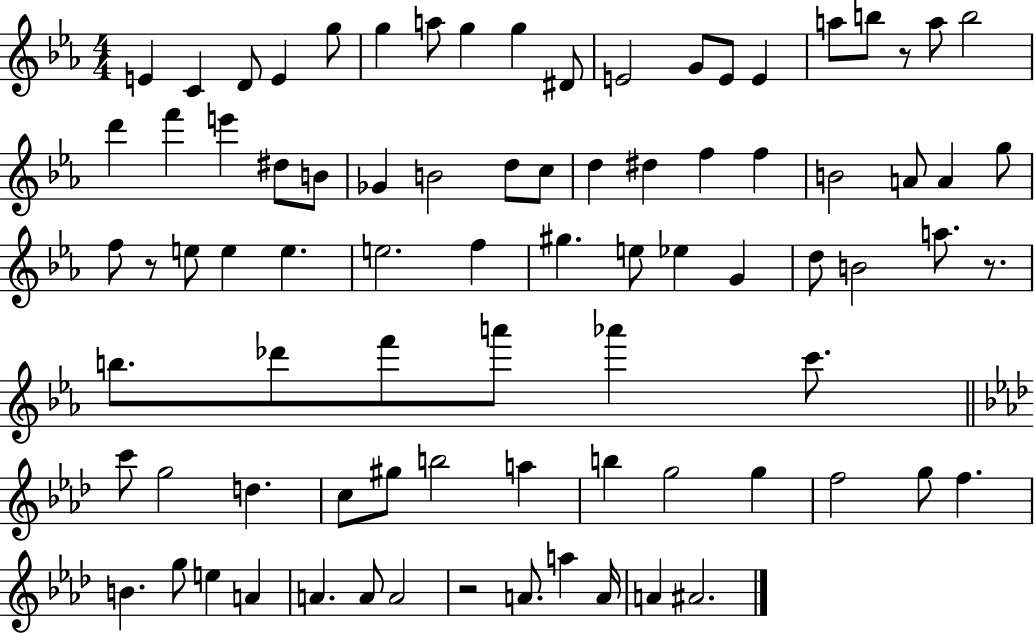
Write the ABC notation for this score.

X:1
T:
M:4/4
L:1/8
K:Eb
=E2 C2 D =E2 g | g2 =a g2 g2 ^D | =E4 G =E =E2 | =a =b z =a =b4 |
d'2 f'2 =e'2 ^d =B | _G2 =B4 d c | d2 ^d2 f2 f2 | =B4 =A =A2 g |
f z =e =e2 =e3 | =e6 f2 | ^g3 =e _e2 =G2 | d =B4 =a3/2 z3/2 |
=b3/2 _d' f' =a' _a'2 c'3/2 ||
K:Ab
c' g4 =d3 | c ^g =b4 =a2 | =b2 g4 g2 | f4 g f3 |
=B3 g =e2 =A2 | =A3 =A =A4 | z4 =A3/2 =a2 =A/2 | =A2 ^A6 |]